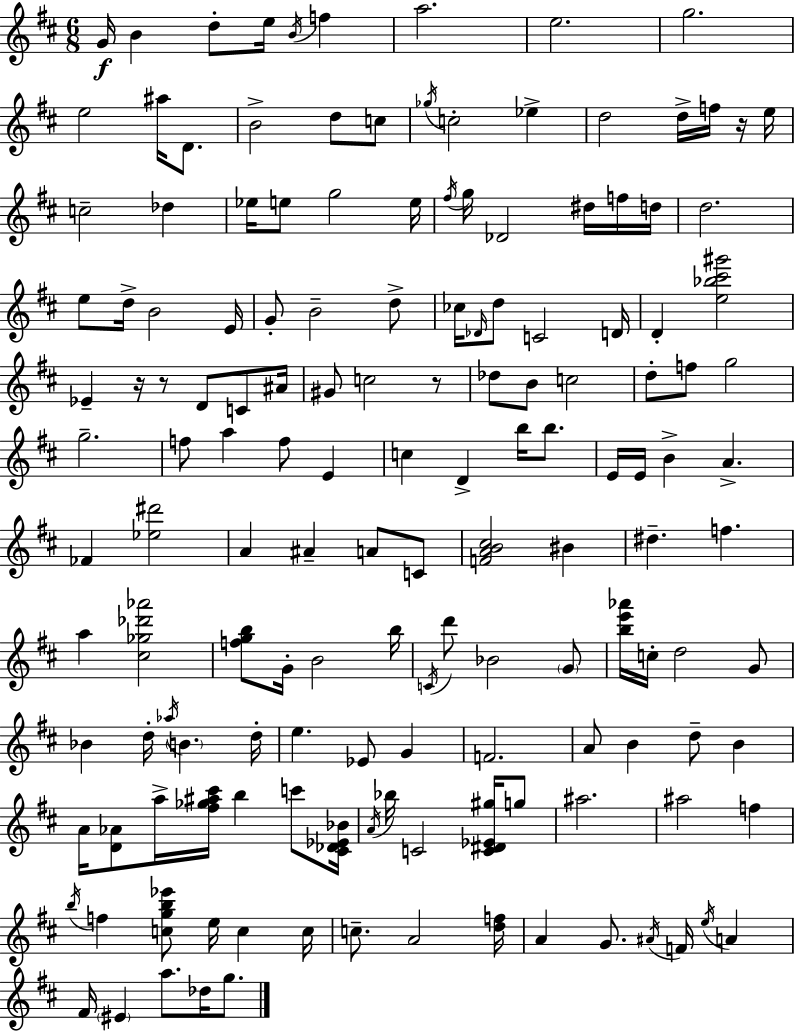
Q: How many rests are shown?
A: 4